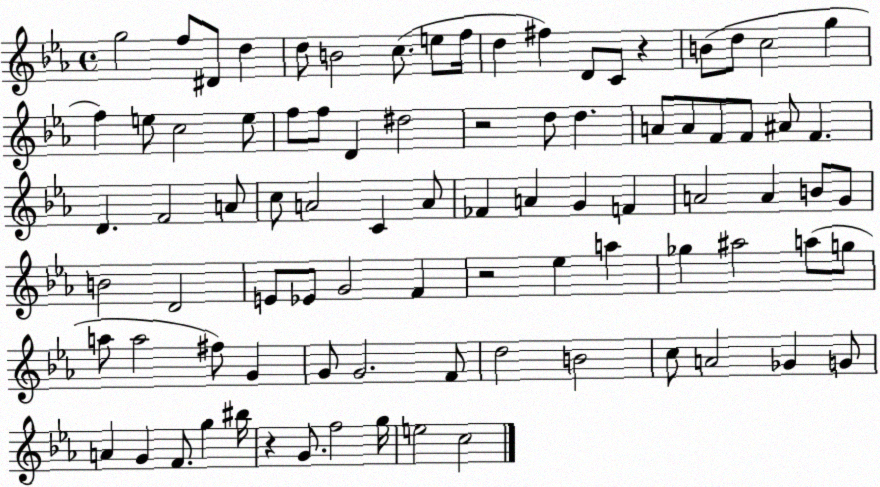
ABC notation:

X:1
T:
M:C
L:1/8
K:Eb
g4 f ^D =d2 | d =B4 (c3/2 =e f/2 | d2 ^f2) D C z2 | (=B d c4 g2 |
f2) =e c4 =e | f f D2 ^d4 | z4 d d3 | =A =A F F ^A F3 |
D3 F4 =A | c =A4 C2 =A | _F2 =A2 G2 =F2 | =A4 =A2 =B G |
=B4 D4 | =E _E G4 F2 | z4 e2 =a2 | _g2 ^a4 (=a =g |
=a =a4 ^f) G2 | G G6 F | d4 =B4 | c =A4 _G2 =G |
=A2 G2 F3/2 g2 ^b/2 | z2 G3/2 f4 g/2 | =e4 c4 |]